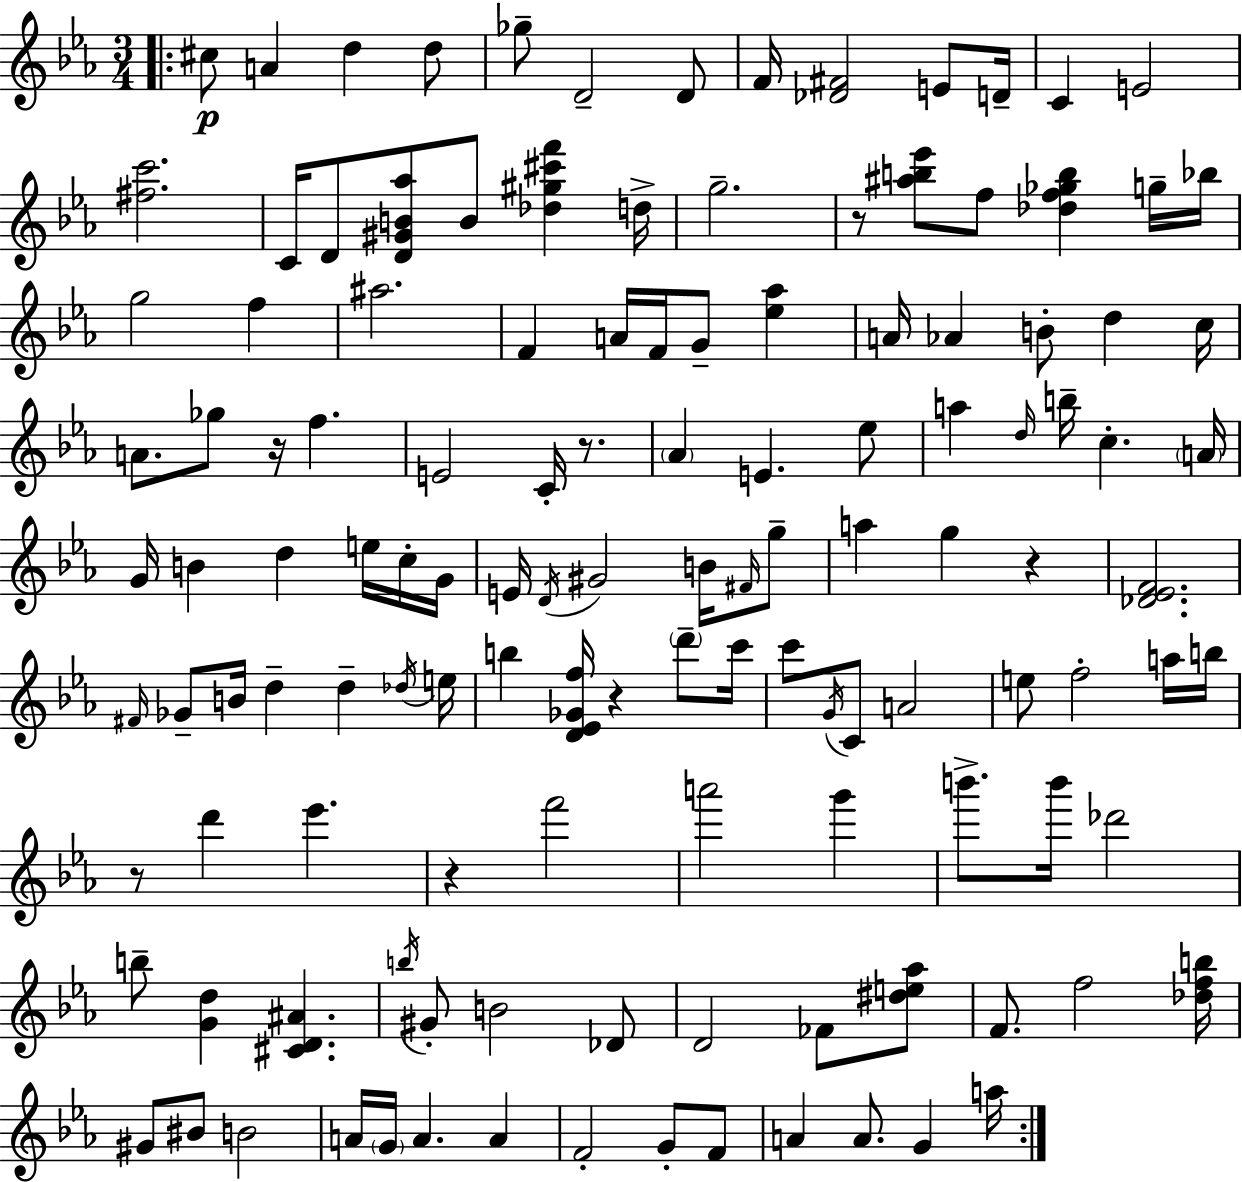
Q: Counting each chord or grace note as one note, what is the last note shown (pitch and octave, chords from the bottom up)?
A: A5